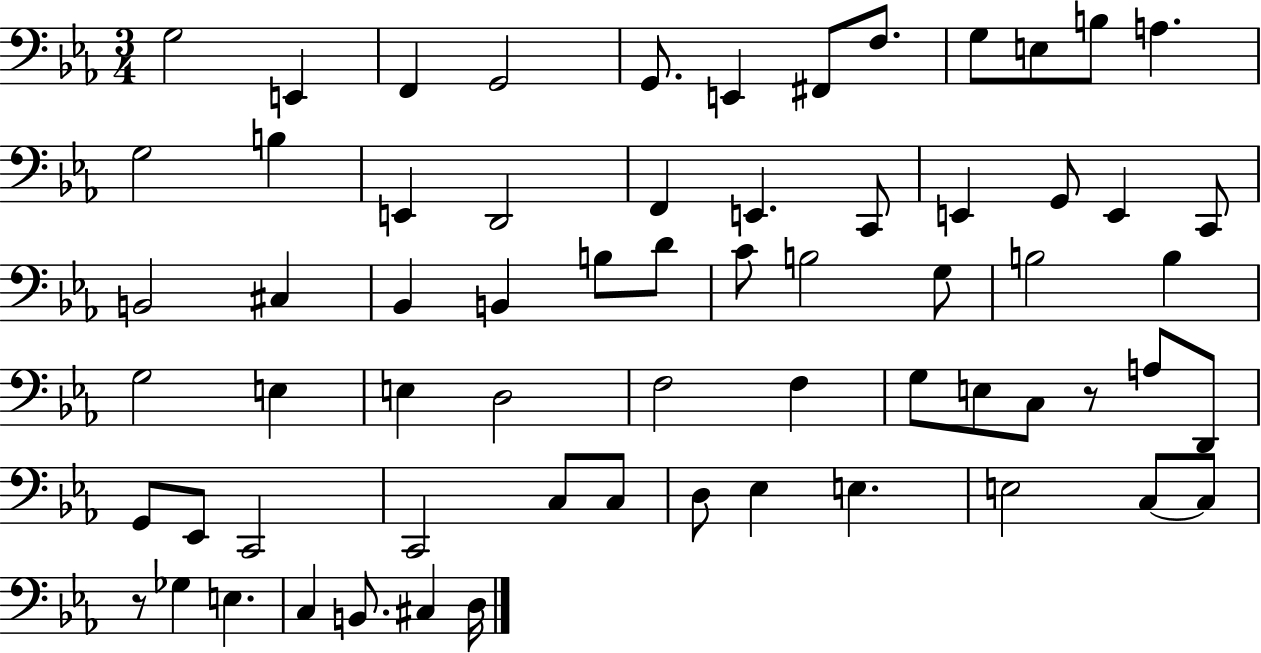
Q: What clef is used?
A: bass